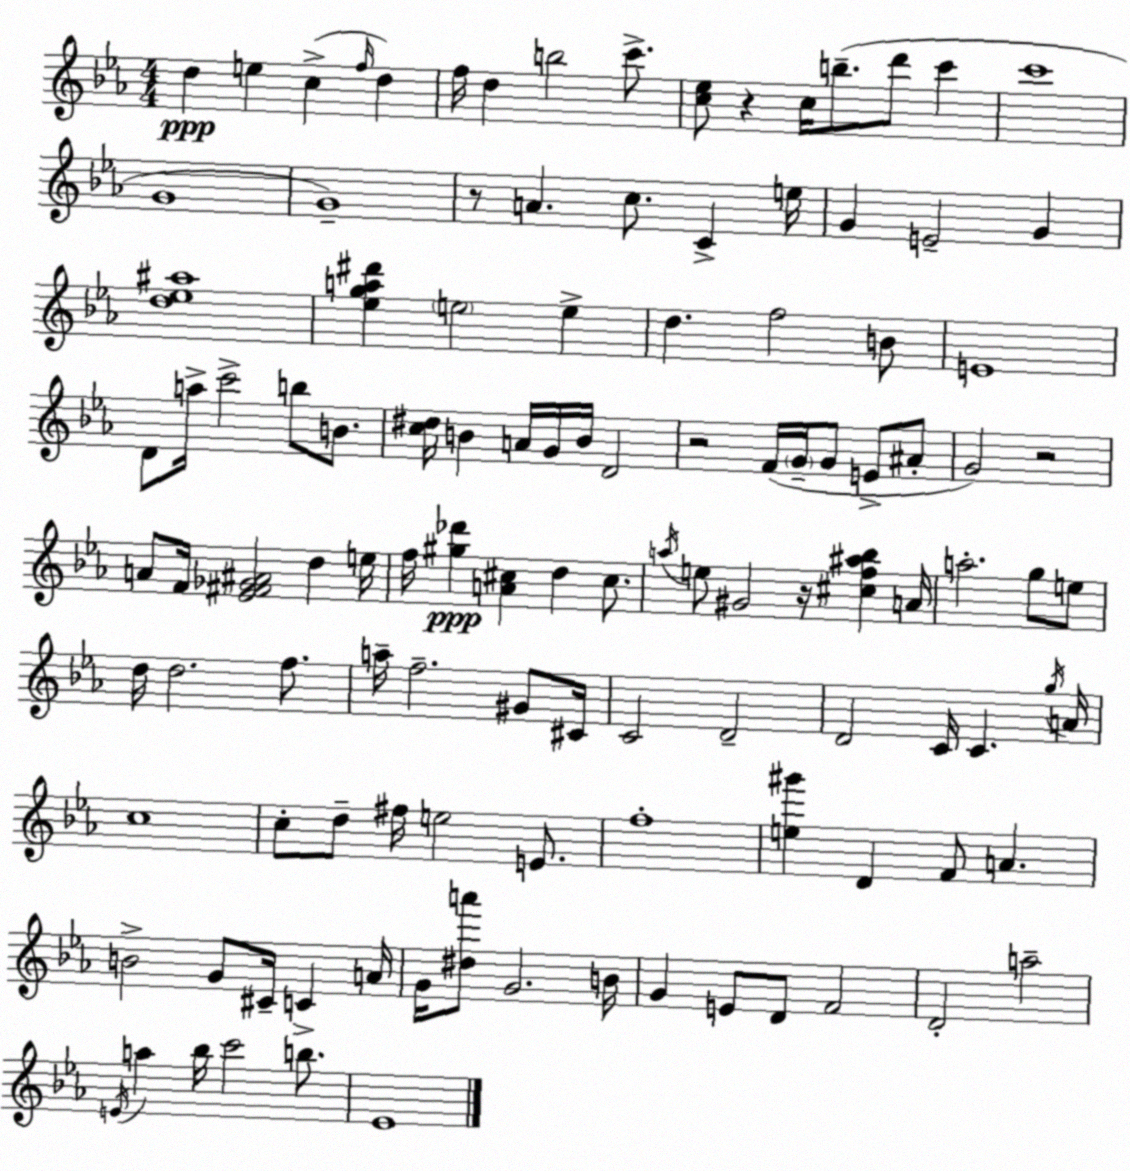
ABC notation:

X:1
T:
M:4/4
L:1/8
K:Eb
!ppp!d2 =e2 (!accent!c2 {f/2} d2) | f/2 d2 =b4 !accent!c'3/2 | [ce] z2 c/2 (!tenuto!=b3/2 d' c'2 | c'8 |
G8 | !tenuto!G8) | z =A3 c3/2 !accent!C2 =e/2 | G2 !tenuto!=E4 G2 |
[de^a]8 | [eg=a^d']2 =e4 !accent!=e2 | d3 f4 =B | =E8 |
D !accent!=a/2 !accent!c'4 =b =B3/2 | [c^d]/2 =B2 =A/2 G/2 =B/2 =D4 | z4 (F/2 !tenuto!G/2 G !accent!=E .^A | G4) z4 |
=A F/2 [E^F_G^A]4 d2 =e/2 | f/2 !ppp![^g_d']2 [=A^c]2 =d2 ^c3/2 | {/=a/2} =e ^G4 z/2 [^cf^ab]2 =A/2 | .=a6 g =e |
d/2 d6 f3/2 | !tenuto!=a/2 !tenuto!f6 ^G ^C/2 | C4 !tenuto!D4 | D4 C/2 C3 {/g/2} =A/2 |
c8 | .c !tenuto!d ^f/2 =e4 =E3/2 | .f8 | [=e^g']2 D2 F =A3 |
!accent!=B4 G !tenuto!^C/2 !accent!=C2 =A/2 | G/2 [^d=a'] G6 =B/2 | G2 =E D F4 | .D4 !tenuto!=a4 |
{/=E/2} =a2 b/2 c'4 =b3/2 | E8 |]